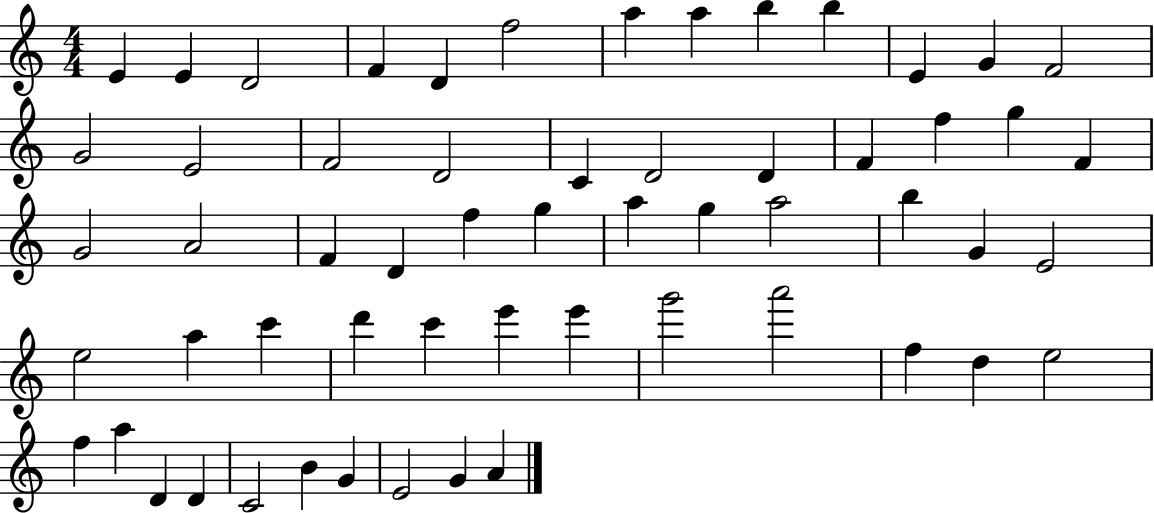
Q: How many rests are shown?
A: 0